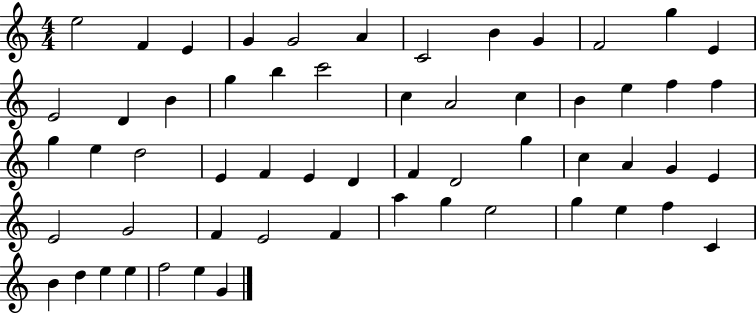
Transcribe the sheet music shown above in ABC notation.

X:1
T:
M:4/4
L:1/8
K:C
e4 F2 E2 | G2 G4 A2 | C4 B2 G2 | F4 g2 E2 |
E4 D2 B2 | g2 b2 c'4 | c2 A4 c2 | B2 e2 f2 f2 |
g2 e2 d4 | E2 F2 E2 D2 | F2 D4 g2 | c2 A2 G2 E2 |
E4 G4 | F2 E4 F2 | a2 g2 e4 | g2 e2 f2 C2 |
B2 d2 e2 e2 | f4 e2 G2 |]